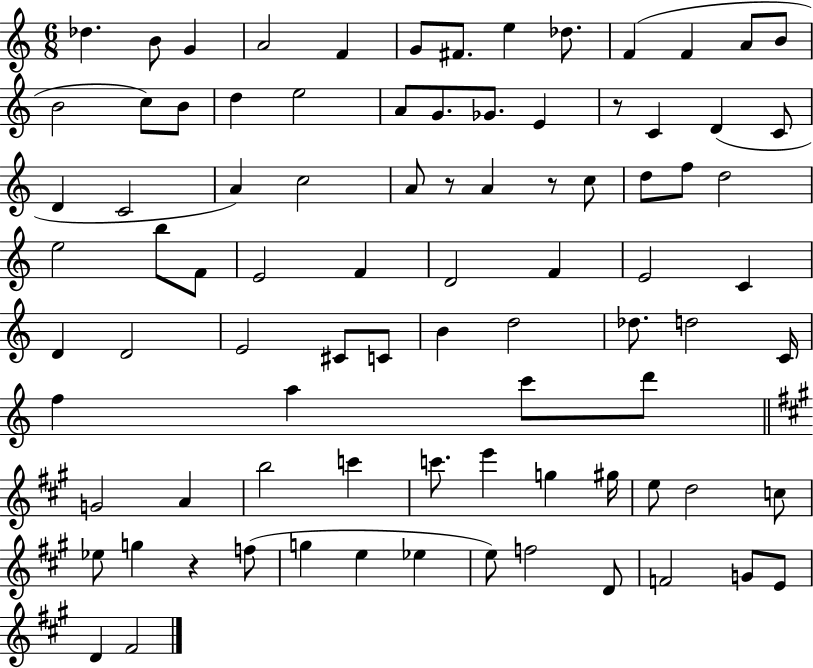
X:1
T:
M:6/8
L:1/8
K:C
_d3 B G2 | A4 F2 | G ^F3/2 e2 _d3/2 | (F2 F2 A B |
B4 c) B | d2 e4 | A G3/2 _G3/2 E2 | z C2 (D2 C |
D2 C4 | A2) c4 | A z A2 z c | d f d4 |
e4 b F | E4 F2 | D4 F2 | E4 C2 |
D2 D4 | E4 ^C =C | B2 d4 | _d3/2 =d4 C/2 |
f2 a2 c' d' ||
K:A
=G4 A2 | b4 =c'2 | =c'3/2 e'2 =g2 ^g/2 | e d4 =c |
_e =g2 z2 (=f | =g2 e2 _e2 | e) =f4 D | =F4 =G E |
D2 F4 |]